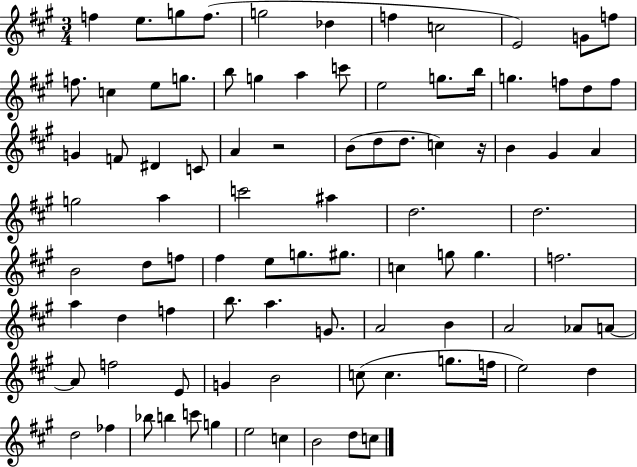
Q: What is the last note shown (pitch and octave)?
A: C5